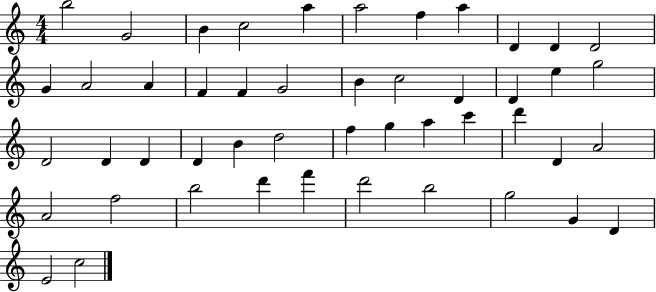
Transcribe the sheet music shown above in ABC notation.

X:1
T:
M:4/4
L:1/8
K:C
b4 G4 | B2 c4 a2 | a4 f2 a2 | D2 D2 D4 |
G2 A4 A2 | F2 F2 G4 | B2 c4 D2 | D2 e2 g4 |
D4 D2 D2 | D2 B2 d4 | f2 g2 a2 c'2 | d'2 D2 A4 |
A4 f4 | b4 d'2 f'2 | d'4 b4 | g4 G2 D2 |
E4 c4 |]